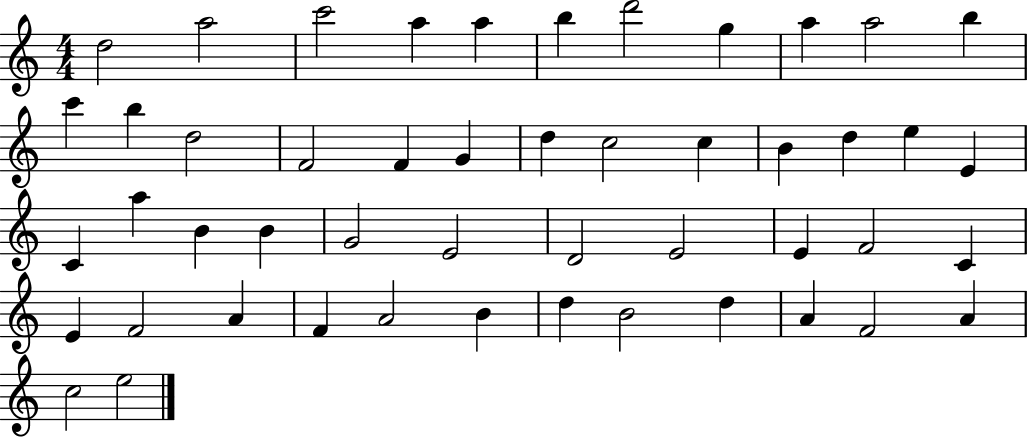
{
  \clef treble
  \numericTimeSignature
  \time 4/4
  \key c \major
  d''2 a''2 | c'''2 a''4 a''4 | b''4 d'''2 g''4 | a''4 a''2 b''4 | \break c'''4 b''4 d''2 | f'2 f'4 g'4 | d''4 c''2 c''4 | b'4 d''4 e''4 e'4 | \break c'4 a''4 b'4 b'4 | g'2 e'2 | d'2 e'2 | e'4 f'2 c'4 | \break e'4 f'2 a'4 | f'4 a'2 b'4 | d''4 b'2 d''4 | a'4 f'2 a'4 | \break c''2 e''2 | \bar "|."
}